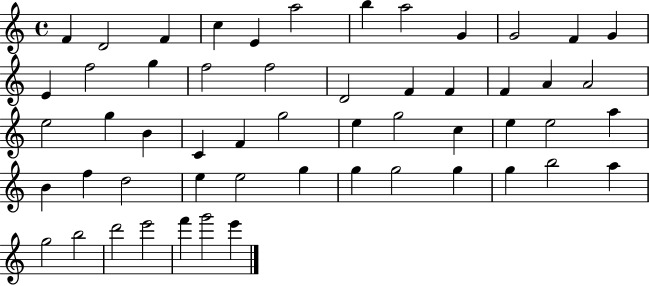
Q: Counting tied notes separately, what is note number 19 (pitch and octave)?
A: F4